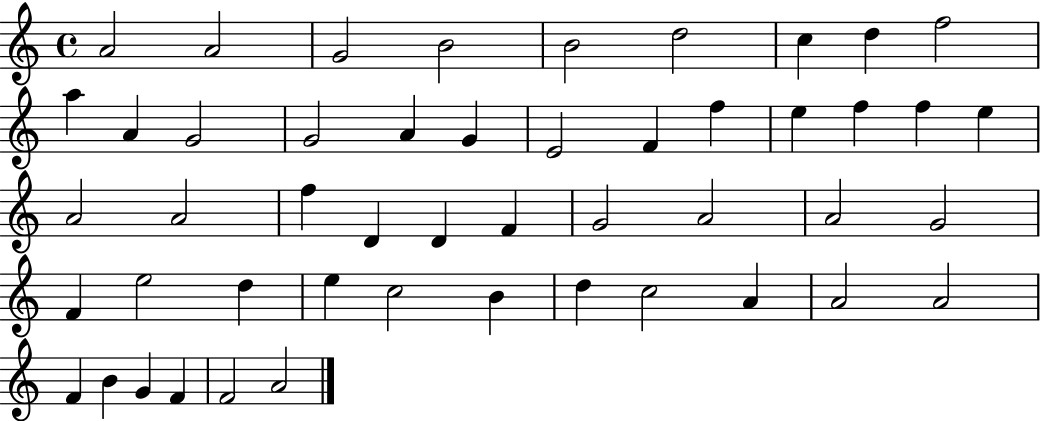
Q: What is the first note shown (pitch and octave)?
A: A4